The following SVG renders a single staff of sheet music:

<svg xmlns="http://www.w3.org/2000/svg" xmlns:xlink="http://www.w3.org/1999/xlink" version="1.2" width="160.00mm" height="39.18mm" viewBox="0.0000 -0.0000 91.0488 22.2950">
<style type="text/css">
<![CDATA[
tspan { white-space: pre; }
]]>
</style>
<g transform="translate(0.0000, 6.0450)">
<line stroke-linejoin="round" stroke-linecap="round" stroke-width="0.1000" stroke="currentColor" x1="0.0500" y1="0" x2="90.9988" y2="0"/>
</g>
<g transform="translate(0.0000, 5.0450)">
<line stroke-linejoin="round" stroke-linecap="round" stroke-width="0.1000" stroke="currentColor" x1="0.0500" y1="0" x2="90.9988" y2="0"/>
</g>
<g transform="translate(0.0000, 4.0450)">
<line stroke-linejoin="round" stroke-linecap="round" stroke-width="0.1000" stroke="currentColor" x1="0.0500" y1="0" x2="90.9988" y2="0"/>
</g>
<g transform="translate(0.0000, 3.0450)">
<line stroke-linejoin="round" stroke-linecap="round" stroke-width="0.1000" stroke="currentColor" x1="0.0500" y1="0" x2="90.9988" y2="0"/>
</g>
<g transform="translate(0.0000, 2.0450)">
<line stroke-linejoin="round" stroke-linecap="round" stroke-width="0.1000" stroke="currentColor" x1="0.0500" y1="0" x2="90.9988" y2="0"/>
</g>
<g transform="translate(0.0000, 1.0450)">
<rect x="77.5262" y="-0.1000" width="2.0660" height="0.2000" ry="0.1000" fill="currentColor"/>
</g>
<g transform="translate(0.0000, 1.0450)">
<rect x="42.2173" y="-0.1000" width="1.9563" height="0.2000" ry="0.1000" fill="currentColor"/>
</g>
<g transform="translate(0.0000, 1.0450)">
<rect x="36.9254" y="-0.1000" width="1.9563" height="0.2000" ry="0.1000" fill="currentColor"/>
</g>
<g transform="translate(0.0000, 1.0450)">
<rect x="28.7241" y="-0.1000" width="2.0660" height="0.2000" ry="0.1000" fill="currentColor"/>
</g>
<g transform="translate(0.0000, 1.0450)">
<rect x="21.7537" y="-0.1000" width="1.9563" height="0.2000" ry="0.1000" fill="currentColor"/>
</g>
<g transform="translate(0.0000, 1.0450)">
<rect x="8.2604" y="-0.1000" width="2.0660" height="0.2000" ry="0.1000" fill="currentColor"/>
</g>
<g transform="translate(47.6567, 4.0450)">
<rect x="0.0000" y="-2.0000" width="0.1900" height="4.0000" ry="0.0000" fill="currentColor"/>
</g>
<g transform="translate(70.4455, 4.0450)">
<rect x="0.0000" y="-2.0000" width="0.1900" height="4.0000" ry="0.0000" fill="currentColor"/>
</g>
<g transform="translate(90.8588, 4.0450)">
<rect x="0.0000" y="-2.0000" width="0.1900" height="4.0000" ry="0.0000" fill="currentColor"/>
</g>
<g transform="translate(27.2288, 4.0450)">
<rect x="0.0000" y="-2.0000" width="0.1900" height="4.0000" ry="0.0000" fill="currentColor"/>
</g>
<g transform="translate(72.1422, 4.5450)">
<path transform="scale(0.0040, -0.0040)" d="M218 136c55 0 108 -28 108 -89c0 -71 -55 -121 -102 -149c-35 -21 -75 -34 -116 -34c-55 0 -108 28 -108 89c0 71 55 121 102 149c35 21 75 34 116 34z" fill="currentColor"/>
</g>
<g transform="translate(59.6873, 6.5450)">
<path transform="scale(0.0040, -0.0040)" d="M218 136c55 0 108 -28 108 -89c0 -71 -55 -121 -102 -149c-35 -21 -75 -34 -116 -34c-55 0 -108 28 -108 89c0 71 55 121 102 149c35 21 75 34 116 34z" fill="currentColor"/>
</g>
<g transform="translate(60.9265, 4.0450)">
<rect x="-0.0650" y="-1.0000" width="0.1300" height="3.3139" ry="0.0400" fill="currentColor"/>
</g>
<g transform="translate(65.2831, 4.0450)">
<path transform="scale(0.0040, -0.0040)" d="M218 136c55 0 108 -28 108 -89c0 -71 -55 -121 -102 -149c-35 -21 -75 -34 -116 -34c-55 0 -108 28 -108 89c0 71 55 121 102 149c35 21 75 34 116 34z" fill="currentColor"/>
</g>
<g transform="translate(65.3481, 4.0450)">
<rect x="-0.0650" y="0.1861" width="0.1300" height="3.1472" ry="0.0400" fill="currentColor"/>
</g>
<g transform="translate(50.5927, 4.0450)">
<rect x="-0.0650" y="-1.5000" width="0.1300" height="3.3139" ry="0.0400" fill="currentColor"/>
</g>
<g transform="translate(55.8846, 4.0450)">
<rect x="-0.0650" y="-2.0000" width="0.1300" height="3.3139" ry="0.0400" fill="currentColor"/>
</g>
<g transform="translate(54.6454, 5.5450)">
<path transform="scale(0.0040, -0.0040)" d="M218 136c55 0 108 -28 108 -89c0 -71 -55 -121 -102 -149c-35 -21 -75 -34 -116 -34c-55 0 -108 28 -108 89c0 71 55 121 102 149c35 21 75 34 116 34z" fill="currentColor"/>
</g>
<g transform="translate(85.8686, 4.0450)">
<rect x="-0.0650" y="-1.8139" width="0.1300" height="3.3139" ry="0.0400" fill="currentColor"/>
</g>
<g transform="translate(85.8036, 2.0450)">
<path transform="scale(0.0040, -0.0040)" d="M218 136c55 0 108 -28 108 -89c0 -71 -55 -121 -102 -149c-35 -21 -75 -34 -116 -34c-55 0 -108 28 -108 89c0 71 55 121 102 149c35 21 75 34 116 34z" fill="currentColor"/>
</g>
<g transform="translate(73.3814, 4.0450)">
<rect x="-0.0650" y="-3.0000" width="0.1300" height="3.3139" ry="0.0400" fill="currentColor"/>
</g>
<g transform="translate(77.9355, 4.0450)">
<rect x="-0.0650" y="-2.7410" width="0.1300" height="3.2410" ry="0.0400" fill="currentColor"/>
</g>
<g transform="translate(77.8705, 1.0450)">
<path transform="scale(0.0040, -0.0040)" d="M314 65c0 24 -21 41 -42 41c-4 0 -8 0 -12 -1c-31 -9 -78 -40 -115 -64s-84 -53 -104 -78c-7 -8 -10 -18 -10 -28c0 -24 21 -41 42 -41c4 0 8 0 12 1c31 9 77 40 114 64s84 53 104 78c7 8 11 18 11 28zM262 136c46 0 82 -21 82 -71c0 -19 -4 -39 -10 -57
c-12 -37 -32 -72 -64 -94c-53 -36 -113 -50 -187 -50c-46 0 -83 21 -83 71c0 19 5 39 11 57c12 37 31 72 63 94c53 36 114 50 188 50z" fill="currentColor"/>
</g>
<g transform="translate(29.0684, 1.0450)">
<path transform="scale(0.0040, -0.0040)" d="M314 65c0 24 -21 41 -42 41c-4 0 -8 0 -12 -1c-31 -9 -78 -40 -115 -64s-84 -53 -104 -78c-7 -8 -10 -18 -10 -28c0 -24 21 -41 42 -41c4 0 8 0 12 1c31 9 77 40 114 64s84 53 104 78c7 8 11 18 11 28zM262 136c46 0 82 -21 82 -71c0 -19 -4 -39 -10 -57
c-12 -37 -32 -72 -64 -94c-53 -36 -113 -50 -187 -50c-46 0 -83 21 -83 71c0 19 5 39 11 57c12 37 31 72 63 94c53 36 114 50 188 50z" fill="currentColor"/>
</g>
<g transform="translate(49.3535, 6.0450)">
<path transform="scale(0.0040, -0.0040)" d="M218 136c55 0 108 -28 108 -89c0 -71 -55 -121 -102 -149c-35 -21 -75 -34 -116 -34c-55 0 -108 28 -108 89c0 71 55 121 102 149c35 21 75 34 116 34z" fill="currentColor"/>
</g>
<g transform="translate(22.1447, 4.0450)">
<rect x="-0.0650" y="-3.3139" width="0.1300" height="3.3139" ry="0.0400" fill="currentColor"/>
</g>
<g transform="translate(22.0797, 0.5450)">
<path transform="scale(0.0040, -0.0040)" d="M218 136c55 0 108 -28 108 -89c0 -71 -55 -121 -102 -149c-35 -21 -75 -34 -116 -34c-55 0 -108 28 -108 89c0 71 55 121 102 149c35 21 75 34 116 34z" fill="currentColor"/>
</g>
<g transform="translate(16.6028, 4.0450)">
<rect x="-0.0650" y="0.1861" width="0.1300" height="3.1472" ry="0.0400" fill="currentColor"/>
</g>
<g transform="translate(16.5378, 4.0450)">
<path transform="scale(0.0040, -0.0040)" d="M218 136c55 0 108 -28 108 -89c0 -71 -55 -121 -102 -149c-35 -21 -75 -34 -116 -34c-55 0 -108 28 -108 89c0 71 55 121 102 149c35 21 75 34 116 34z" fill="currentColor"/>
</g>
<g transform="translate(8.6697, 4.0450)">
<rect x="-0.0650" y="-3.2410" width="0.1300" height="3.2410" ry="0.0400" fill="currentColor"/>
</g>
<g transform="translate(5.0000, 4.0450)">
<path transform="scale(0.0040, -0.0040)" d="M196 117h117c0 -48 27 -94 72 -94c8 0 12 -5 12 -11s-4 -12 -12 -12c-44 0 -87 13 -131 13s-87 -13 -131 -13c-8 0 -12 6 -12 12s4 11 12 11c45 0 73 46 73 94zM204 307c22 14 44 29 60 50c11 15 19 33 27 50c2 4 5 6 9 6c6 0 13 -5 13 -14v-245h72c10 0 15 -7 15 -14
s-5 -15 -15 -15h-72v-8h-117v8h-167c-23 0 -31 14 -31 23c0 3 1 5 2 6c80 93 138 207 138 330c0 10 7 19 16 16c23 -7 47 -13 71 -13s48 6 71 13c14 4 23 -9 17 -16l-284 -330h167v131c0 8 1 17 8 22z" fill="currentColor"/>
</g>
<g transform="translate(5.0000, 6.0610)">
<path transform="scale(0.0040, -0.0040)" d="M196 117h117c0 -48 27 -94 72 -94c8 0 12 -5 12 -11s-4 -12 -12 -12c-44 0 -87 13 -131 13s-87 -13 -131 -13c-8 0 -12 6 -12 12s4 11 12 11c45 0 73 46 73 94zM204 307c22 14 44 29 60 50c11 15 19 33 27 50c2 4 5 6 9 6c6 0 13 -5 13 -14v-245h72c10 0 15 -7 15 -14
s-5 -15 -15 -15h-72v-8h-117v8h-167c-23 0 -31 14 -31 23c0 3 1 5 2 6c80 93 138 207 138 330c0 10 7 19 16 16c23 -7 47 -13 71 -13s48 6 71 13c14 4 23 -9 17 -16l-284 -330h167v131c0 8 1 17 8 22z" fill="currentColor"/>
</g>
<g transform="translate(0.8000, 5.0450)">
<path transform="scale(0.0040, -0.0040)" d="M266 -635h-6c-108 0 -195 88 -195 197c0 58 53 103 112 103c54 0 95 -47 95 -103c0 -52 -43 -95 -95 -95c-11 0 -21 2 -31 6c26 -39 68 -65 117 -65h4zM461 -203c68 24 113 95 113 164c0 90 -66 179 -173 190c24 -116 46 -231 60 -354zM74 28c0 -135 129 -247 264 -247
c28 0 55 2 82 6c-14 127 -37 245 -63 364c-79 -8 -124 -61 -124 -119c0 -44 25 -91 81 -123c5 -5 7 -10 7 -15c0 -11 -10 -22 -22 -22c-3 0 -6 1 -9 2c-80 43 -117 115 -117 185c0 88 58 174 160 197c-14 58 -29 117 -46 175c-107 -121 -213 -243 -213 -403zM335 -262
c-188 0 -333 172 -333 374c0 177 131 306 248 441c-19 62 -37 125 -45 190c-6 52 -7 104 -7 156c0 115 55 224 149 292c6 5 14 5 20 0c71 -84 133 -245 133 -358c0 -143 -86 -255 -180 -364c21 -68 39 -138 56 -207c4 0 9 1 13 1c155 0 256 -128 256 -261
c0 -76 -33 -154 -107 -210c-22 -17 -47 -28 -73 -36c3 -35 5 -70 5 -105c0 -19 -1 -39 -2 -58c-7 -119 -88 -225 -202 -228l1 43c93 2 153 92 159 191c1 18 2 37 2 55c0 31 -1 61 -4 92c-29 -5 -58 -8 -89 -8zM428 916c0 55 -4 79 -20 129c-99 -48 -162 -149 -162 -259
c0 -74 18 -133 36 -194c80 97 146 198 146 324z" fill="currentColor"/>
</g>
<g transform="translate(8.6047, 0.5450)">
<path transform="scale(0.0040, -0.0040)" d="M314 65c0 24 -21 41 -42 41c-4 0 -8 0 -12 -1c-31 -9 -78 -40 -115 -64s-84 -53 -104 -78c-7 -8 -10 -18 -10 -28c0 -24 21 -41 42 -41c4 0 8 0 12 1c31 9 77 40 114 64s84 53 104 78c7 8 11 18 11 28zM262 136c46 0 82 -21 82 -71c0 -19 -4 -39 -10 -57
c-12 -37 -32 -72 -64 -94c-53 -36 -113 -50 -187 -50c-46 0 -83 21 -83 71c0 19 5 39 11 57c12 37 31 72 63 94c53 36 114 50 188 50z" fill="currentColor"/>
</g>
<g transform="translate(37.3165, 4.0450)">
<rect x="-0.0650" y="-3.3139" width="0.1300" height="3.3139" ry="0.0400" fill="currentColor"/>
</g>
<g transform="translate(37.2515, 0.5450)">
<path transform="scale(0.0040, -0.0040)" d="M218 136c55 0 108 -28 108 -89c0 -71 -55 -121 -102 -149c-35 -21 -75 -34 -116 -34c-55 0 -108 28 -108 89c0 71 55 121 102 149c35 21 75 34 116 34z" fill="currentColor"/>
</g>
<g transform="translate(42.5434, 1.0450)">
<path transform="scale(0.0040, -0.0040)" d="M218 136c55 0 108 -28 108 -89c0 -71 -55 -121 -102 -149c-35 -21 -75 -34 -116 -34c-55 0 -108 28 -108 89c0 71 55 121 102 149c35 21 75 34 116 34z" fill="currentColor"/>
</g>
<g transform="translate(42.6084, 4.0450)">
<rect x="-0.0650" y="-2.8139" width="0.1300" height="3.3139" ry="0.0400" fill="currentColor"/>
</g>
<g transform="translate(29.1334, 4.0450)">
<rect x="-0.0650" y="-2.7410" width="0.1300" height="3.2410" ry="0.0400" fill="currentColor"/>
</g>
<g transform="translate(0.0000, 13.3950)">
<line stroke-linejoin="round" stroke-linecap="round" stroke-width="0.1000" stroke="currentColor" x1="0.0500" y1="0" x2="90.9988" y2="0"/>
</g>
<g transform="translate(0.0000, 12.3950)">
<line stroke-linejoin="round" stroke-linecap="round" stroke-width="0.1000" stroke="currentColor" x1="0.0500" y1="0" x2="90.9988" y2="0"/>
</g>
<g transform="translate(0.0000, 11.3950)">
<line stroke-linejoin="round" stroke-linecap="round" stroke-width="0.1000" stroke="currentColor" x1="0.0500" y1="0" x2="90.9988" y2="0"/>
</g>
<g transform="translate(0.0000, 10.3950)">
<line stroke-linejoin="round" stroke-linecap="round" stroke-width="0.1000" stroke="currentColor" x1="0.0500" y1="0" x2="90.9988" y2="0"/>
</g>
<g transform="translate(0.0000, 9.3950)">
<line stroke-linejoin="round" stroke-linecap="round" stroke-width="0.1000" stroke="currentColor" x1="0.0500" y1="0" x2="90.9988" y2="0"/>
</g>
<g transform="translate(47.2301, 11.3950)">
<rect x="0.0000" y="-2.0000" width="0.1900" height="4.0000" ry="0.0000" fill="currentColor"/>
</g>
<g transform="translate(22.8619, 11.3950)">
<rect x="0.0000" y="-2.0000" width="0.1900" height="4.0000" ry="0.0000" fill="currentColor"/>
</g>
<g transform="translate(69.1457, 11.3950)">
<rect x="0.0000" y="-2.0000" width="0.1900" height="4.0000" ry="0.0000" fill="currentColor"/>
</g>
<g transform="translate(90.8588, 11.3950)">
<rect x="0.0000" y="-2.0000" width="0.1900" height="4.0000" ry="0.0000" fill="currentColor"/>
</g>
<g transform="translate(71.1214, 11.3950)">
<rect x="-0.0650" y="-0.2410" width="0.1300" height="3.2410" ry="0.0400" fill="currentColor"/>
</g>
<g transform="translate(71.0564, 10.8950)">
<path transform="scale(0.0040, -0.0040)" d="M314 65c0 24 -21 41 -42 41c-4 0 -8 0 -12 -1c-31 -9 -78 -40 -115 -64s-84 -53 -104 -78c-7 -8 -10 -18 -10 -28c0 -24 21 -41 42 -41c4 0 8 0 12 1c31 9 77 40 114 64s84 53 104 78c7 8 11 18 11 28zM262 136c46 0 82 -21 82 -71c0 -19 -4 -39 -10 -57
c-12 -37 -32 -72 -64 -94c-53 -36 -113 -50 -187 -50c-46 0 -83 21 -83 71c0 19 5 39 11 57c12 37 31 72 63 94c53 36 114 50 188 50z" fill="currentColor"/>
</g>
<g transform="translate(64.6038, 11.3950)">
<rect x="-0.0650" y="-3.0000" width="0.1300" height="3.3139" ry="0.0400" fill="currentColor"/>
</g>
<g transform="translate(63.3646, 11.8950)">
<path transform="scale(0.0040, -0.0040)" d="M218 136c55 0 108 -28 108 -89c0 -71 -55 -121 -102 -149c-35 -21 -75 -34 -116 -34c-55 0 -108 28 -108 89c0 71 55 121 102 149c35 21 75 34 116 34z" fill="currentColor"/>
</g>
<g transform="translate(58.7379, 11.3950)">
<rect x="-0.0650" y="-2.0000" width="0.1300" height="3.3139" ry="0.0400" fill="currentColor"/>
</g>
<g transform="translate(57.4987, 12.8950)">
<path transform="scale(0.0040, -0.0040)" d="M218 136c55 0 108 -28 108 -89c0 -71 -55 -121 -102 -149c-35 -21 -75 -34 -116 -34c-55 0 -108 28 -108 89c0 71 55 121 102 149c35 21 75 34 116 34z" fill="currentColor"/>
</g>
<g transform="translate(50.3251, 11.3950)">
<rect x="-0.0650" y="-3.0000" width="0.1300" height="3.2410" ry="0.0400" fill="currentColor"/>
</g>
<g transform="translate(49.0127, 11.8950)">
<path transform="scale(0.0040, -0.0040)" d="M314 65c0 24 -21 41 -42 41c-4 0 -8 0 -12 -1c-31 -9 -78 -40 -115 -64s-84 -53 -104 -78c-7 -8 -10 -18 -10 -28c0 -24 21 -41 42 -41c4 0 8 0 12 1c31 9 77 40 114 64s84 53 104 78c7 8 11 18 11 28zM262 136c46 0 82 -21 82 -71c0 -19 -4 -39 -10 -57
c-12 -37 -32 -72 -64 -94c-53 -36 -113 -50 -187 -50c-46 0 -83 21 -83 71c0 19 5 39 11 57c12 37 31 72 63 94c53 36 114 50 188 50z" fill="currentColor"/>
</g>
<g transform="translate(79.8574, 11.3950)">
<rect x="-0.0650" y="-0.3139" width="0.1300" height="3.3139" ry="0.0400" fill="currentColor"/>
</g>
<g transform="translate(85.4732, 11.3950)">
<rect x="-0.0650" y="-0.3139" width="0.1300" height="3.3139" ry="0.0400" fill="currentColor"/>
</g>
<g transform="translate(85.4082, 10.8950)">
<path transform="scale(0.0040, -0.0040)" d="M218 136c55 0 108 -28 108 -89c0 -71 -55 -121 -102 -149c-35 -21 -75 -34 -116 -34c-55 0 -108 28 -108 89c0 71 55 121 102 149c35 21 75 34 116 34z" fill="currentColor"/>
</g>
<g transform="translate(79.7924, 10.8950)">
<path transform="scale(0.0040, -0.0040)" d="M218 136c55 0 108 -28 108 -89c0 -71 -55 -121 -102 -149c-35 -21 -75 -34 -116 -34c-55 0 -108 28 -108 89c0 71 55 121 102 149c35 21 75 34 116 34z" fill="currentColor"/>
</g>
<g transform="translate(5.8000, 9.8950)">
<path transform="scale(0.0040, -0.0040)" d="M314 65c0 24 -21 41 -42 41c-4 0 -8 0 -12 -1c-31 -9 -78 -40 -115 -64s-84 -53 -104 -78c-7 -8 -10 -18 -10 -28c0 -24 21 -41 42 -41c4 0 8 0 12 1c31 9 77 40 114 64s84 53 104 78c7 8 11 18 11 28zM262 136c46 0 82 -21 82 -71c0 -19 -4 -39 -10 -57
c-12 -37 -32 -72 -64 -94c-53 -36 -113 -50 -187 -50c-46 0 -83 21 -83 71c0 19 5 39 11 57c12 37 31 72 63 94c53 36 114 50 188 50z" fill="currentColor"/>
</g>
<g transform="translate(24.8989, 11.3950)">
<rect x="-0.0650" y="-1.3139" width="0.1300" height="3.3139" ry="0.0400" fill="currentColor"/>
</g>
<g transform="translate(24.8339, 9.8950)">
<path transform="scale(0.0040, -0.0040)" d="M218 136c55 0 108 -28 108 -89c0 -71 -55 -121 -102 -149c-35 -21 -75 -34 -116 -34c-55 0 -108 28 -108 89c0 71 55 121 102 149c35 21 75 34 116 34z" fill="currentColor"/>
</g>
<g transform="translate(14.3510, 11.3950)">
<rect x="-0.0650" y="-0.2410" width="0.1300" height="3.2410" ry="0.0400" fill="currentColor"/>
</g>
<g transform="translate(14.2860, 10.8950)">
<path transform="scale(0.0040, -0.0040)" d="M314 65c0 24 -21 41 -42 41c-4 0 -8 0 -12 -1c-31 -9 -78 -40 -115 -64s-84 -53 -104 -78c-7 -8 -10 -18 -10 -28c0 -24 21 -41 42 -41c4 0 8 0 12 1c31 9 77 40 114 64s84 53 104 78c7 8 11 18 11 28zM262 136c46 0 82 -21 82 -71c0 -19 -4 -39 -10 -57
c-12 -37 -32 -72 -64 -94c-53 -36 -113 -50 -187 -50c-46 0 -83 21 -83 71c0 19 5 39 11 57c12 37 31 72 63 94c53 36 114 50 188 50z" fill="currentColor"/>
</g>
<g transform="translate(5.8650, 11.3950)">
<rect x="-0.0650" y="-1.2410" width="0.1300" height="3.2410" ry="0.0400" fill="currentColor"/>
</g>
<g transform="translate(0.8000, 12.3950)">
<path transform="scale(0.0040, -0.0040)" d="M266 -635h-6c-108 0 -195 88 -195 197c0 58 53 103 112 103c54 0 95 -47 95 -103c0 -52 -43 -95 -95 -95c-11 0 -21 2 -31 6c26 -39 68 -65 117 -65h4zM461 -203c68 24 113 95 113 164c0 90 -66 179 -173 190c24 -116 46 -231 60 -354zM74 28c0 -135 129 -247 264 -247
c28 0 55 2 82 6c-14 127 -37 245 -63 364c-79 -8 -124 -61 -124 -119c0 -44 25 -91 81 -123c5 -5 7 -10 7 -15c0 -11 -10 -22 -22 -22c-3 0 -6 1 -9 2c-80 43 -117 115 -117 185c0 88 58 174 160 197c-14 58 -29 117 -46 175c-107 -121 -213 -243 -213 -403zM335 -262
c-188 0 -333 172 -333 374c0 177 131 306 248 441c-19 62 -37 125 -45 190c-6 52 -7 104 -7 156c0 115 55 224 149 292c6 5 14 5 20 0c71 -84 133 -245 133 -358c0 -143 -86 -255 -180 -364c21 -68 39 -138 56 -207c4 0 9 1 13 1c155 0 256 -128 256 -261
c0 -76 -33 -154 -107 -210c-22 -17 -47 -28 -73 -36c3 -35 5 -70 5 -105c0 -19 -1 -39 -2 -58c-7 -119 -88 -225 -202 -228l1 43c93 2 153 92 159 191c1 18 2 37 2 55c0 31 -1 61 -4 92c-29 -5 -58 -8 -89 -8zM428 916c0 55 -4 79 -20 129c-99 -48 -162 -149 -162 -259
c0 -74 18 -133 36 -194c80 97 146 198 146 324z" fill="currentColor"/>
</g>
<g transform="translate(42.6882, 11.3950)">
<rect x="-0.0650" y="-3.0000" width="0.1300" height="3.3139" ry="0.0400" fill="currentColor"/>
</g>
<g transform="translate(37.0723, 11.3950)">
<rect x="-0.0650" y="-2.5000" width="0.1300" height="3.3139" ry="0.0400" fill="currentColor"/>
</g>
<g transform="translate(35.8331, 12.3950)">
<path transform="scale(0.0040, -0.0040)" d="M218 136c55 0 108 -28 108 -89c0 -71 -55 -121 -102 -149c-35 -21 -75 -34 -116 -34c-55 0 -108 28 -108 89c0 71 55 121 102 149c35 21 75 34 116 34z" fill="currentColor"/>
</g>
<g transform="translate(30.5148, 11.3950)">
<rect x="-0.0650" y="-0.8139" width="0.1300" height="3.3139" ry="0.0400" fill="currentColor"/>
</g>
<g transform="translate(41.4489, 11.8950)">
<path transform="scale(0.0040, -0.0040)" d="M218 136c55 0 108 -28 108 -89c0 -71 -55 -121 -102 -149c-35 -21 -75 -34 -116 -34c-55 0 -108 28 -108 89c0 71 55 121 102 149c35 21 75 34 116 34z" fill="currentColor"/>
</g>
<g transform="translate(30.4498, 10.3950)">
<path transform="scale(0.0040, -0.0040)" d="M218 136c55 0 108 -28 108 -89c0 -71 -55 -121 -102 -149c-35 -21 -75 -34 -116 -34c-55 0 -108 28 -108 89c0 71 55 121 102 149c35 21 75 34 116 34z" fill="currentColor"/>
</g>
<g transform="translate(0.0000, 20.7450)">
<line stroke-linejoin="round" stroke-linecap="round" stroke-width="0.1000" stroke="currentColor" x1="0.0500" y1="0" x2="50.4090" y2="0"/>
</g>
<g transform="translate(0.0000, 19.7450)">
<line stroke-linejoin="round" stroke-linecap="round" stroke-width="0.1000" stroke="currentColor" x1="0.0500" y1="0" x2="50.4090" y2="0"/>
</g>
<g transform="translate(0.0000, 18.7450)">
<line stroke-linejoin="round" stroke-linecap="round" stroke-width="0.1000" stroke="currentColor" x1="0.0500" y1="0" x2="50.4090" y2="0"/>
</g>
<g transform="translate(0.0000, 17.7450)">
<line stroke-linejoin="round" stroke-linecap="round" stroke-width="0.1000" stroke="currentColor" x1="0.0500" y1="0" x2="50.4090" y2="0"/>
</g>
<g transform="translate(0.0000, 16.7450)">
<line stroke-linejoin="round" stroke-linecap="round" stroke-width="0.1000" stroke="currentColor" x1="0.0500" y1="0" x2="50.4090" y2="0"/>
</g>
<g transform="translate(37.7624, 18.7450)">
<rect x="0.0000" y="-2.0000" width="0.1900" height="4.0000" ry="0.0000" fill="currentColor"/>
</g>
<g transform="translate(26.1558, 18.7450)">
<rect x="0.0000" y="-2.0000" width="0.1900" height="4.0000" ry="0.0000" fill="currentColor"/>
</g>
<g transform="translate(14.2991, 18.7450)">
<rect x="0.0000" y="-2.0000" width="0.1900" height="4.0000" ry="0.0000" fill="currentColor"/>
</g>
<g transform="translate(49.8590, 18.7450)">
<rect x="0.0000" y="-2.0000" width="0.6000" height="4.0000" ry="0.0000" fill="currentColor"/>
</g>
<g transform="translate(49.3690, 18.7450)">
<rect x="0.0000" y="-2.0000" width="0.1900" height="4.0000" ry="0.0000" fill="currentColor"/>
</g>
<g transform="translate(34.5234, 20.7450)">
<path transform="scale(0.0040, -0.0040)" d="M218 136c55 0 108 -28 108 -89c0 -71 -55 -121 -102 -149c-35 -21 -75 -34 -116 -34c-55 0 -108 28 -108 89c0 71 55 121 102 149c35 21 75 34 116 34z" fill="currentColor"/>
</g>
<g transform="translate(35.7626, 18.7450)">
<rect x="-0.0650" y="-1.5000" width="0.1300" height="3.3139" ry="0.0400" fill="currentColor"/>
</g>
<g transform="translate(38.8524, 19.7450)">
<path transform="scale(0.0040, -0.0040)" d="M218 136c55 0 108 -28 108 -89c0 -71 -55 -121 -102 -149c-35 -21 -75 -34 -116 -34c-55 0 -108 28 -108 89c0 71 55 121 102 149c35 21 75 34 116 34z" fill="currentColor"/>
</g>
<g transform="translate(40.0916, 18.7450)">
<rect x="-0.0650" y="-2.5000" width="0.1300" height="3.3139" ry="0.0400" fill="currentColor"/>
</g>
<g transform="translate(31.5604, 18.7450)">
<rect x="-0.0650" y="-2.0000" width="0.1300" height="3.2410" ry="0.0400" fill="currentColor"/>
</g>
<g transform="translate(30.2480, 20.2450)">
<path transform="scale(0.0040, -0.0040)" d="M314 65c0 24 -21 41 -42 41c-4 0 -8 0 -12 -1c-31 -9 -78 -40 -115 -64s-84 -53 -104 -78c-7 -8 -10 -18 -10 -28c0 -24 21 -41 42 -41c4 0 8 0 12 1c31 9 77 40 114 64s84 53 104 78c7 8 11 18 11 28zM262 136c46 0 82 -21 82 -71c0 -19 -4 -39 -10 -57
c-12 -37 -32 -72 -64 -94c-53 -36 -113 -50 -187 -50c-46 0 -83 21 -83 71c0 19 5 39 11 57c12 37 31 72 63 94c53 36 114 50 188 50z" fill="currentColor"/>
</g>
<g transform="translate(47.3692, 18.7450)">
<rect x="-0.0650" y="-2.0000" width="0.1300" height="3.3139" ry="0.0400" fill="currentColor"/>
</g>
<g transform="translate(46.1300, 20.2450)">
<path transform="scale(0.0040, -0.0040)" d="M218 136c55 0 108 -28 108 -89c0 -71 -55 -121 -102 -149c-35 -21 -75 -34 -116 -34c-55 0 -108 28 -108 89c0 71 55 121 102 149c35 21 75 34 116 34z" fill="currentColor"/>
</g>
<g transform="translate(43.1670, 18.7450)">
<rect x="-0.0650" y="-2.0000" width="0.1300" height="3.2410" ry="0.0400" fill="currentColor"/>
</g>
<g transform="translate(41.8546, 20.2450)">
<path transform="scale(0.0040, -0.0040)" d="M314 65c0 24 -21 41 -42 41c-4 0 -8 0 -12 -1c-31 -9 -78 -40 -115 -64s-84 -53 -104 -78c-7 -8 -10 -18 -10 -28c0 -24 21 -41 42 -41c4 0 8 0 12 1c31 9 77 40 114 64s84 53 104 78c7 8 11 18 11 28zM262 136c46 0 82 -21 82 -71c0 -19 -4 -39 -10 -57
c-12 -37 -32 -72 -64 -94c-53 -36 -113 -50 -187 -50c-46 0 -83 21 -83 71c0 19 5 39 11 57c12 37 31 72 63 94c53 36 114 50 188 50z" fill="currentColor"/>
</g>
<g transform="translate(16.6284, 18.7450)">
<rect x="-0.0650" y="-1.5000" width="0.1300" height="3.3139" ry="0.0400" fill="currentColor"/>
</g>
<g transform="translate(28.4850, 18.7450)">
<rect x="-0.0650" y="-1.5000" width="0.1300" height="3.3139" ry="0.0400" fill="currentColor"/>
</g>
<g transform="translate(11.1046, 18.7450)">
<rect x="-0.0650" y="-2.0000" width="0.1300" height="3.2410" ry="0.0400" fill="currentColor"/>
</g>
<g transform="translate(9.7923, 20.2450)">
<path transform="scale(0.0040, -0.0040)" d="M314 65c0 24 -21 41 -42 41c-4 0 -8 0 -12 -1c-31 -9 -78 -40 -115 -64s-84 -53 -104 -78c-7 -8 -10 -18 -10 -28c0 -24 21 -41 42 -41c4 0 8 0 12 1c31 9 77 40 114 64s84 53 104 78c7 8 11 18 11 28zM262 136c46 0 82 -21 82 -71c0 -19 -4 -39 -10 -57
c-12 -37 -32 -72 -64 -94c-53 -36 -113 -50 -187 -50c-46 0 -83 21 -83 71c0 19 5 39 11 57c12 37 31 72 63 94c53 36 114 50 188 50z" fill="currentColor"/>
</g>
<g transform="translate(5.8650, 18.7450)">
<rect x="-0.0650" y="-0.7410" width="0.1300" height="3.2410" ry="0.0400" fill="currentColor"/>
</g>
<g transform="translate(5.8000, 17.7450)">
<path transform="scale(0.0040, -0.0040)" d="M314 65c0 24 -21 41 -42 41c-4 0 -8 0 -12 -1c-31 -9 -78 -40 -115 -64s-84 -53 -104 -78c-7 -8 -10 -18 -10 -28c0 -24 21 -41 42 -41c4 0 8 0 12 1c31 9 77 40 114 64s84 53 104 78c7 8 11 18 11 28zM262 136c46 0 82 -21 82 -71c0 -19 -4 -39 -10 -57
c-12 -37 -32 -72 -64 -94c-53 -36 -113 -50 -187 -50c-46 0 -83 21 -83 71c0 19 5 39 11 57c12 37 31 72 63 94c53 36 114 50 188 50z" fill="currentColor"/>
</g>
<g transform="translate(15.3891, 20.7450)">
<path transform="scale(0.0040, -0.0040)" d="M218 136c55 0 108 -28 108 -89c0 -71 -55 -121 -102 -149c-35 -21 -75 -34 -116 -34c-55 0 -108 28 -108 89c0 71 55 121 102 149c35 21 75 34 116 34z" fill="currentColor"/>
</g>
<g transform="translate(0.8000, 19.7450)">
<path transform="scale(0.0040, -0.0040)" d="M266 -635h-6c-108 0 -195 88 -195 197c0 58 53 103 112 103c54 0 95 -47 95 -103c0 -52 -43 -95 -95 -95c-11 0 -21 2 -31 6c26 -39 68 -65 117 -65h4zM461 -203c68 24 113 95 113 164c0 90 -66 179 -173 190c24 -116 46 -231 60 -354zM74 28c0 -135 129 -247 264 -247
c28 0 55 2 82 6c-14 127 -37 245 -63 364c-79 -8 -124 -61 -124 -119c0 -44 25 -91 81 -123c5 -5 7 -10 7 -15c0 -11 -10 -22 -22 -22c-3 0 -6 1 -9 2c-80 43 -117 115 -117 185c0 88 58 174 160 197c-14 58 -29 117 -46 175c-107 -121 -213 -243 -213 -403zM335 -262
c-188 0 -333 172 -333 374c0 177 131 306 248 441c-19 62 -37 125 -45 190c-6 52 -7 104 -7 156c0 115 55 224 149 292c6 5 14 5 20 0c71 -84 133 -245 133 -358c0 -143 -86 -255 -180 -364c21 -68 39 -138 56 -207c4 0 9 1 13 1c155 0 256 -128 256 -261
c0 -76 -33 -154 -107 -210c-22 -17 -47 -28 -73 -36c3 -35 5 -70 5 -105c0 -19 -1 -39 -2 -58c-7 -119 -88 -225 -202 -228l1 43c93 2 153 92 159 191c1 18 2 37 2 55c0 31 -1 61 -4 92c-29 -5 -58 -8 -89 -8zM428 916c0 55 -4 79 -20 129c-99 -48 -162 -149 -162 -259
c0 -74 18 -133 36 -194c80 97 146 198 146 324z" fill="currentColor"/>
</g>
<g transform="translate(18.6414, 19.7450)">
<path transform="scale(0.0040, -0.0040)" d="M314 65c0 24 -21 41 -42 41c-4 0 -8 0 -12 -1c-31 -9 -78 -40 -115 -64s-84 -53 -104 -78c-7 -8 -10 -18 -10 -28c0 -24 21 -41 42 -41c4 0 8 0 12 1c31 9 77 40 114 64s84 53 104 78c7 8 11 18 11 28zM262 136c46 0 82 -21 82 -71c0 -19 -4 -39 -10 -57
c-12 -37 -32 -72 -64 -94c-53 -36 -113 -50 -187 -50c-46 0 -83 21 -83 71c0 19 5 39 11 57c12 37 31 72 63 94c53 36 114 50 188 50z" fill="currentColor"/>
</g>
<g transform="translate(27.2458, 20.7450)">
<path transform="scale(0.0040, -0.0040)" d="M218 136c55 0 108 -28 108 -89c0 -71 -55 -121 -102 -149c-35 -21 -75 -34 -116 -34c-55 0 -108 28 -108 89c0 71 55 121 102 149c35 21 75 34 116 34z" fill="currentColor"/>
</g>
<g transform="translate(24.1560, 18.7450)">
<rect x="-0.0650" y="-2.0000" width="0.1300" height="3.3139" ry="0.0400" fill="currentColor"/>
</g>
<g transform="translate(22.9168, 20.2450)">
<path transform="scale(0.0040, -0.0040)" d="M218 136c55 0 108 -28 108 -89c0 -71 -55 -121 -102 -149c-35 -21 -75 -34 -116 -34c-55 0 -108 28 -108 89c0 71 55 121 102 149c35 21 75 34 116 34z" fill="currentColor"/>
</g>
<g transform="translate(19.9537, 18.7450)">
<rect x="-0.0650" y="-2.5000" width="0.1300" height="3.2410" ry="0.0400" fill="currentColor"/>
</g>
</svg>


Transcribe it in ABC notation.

X:1
T:
M:4/4
L:1/8
K:C
b4 B2 b2 | a4 b2 a2 | E2 F2 D2 B2 | A2 a4 f2 |
e4 c4 | e2 d2 G2 A2 | A4 F2 A2 | c4 c2 c2 |
d4 F4 | E2 G4 F2 | E2 F4 E2 | G2 F4 F2 |]